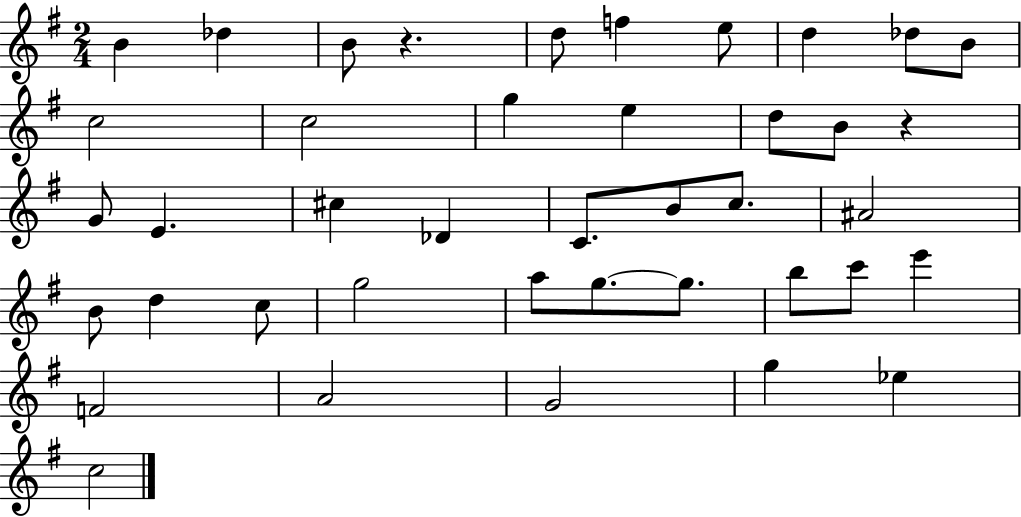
{
  \clef treble
  \numericTimeSignature
  \time 2/4
  \key g \major
  b'4 des''4 | b'8 r4. | d''8 f''4 e''8 | d''4 des''8 b'8 | \break c''2 | c''2 | g''4 e''4 | d''8 b'8 r4 | \break g'8 e'4. | cis''4 des'4 | c'8. b'8 c''8. | ais'2 | \break b'8 d''4 c''8 | g''2 | a''8 g''8.~ g''8. | b''8 c'''8 e'''4 | \break f'2 | a'2 | g'2 | g''4 ees''4 | \break c''2 | \bar "|."
}